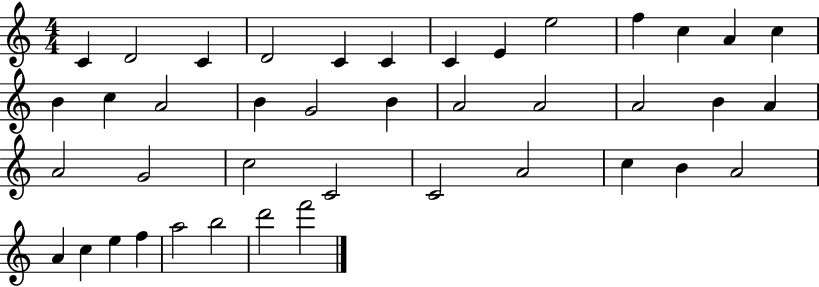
X:1
T:
M:4/4
L:1/8
K:C
C2 D4 C2 | D4 C2 C2 | C2 E2 e4 | f2 c2 A2 c2 |
B2 c2 A4 | B2 G4 B2 | A4 A4 | A4 B2 A2 |
A4 G4 | c4 C4 | C4 A4 | c2 B2 A4 |
A2 c2 e2 f2 | a4 b4 | d'4 f'4 |]